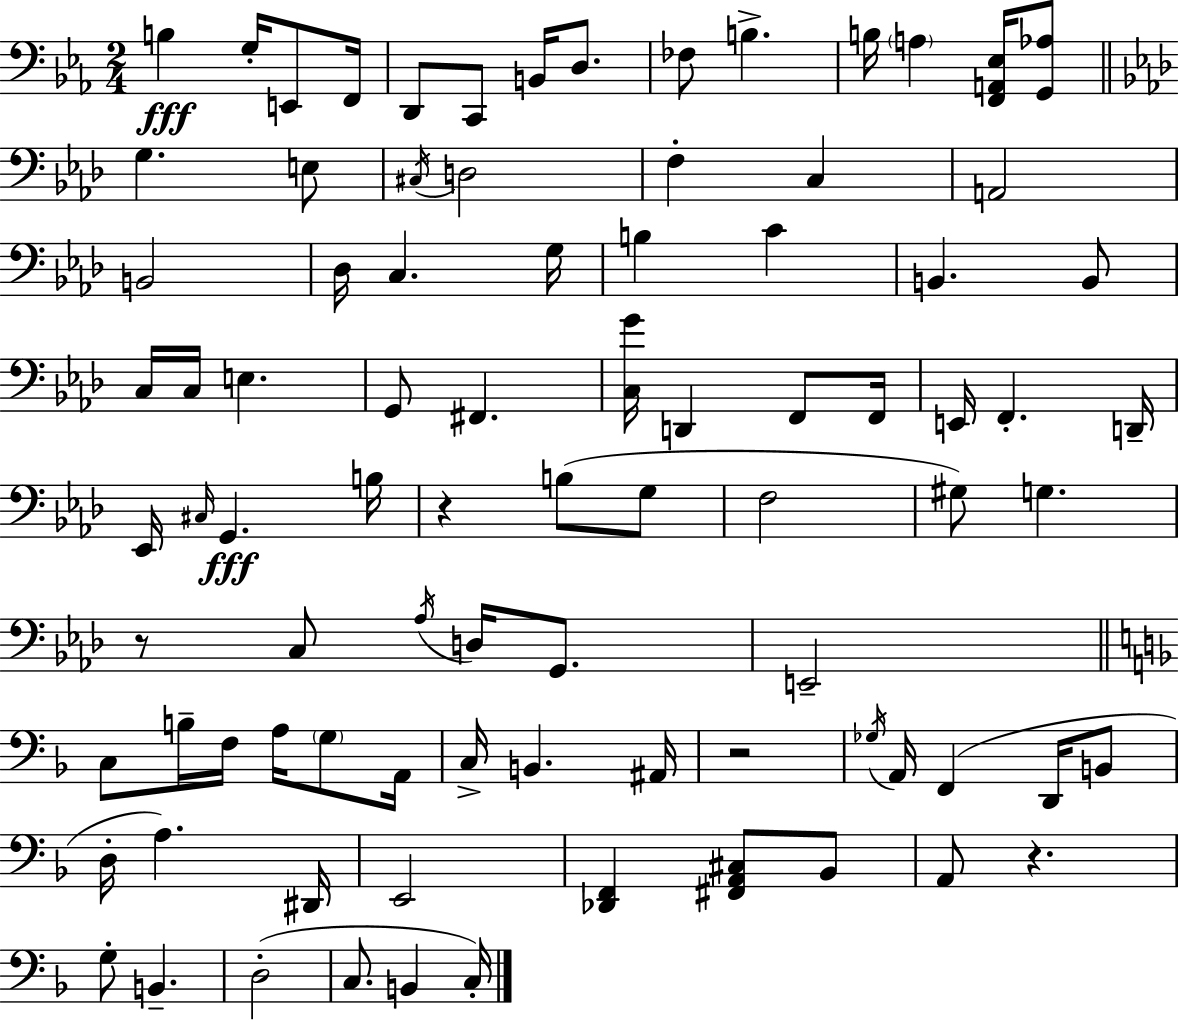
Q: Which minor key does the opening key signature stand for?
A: C minor